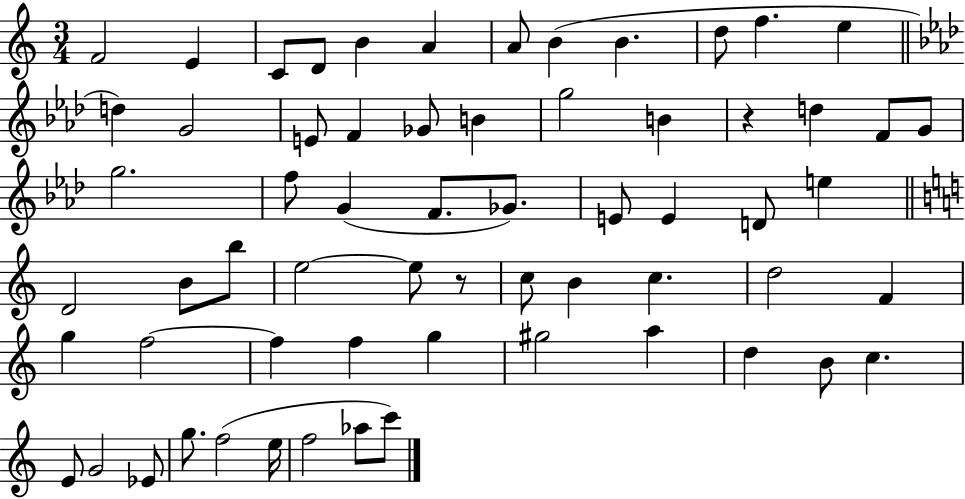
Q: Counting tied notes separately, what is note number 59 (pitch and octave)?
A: F5